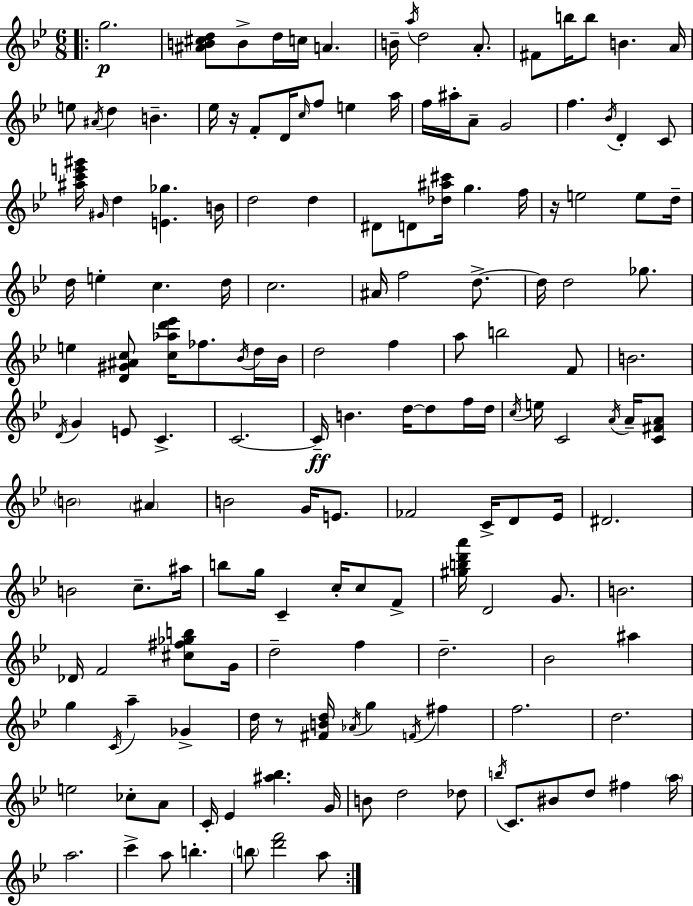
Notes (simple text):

G5/h. [A#4,B4,C#5,D5]/e B4/e D5/s C5/s A4/q. B4/s {A5/s} D5/h A4/e. F#4/e B5/s B5/e B4/q. A4/s E5/e {A#4/s} D5/q B4/q. Eb5/s R/s F4/e D4/s {C5/s} F5/e E5/q A5/s F5/s A#5/s A4/e G4/h F5/q. {Bb4/s} D4/q C4/e [A#5,C6,E6,G#6]/s {G#4/s} D5/q [E4,Gb5]/q. B4/s D5/h D5/q D#4/e D4/e [Db5,A#5,C#6]/s G5/q. F5/s R/s E5/h E5/e D5/s D5/s E5/q C5/q. D5/s C5/h. A#4/s F5/h D5/e. D5/s D5/h Gb5/e. E5/q [D4,G#4,A#4,C5]/e [C5,Ab5,D6,Eb6]/s Fb5/e. {Bb4/s} D5/s Bb4/s D5/h F5/q A5/e B5/h F4/e B4/h. {D4/s} G4/q E4/e C4/q. C4/h. C4/s B4/q. D5/s D5/e F5/s D5/s {C5/s} E5/s C4/h {A4/s} A4/s [C4,F#4,A4]/e B4/h A#4/q B4/h G4/s E4/e. Fb4/h C4/s D4/e Eb4/s D#4/h. B4/h C5/e. A#5/s B5/e G5/s C4/q C5/s C5/e F4/e [G#5,B5,D6,A6]/s D4/h G4/e. B4/h. Db4/s F4/h [C#5,F#5,Gb5,B5]/e G4/s D5/h F5/q D5/h. Bb4/h A#5/q G5/q {C4/s} A5/q Gb4/q D5/s R/e [F#4,B4,D5]/s {Ab4/s} G5/q {F4/s} F#5/q F5/h. D5/h. E5/h Cb5/e A4/e C4/s Eb4/q [A#5,Bb5]/q. G4/s B4/e D5/h Db5/e {B5/s} C4/e. B#4/e D5/e F#5/q A5/s A5/h. C6/q A5/e B5/q. B5/e [D6,F6]/h A5/e